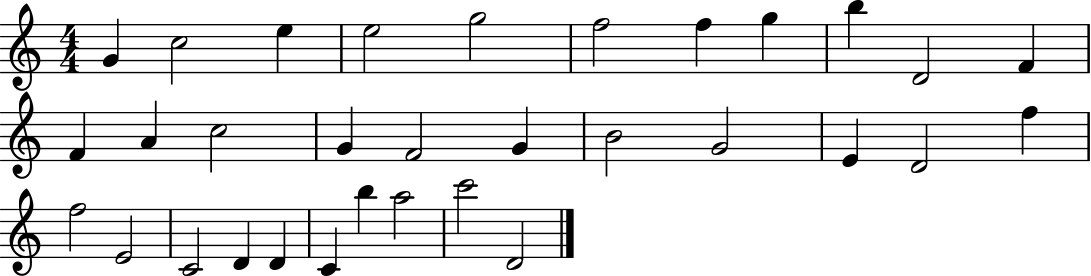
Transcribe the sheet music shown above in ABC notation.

X:1
T:
M:4/4
L:1/8
K:C
G2 c4 e2 | e4 g4 | f4 f2 g2 | b2 D4 F2 |
F2 A2 c4 | G2 F4 G2 | B4 G4 | E2 D4 f2 |
f4 E4 | C4 D2 D2 | C2 b2 a4 | c'4 D4 |]